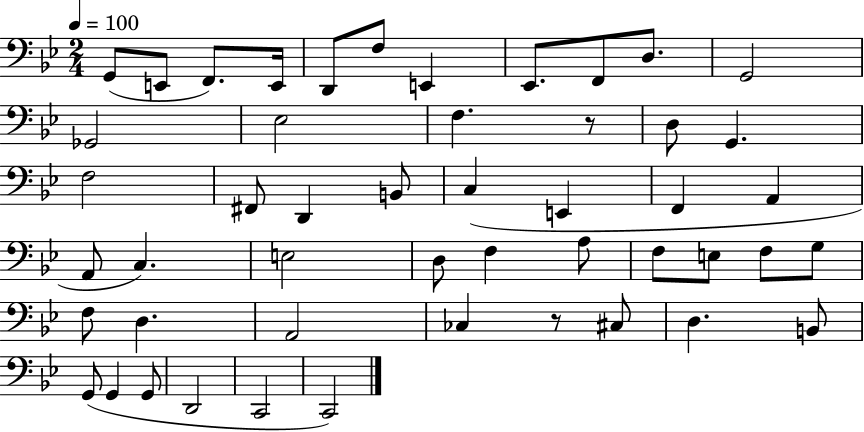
{
  \clef bass
  \numericTimeSignature
  \time 2/4
  \key bes \major
  \tempo 4 = 100
  g,8( e,8 f,8.) e,16 | d,8 f8 e,4 | ees,8. f,8 d8. | g,2 | \break ges,2 | ees2 | f4. r8 | d8 g,4. | \break f2 | fis,8 d,4 b,8 | c4( e,4 | f,4 a,4 | \break a,8 c4.) | e2 | d8 f4 a8 | f8 e8 f8 g8 | \break f8 d4. | a,2 | ces4 r8 cis8 | d4. b,8 | \break g,8( g,4 g,8 | d,2 | c,2 | c,2) | \break \bar "|."
}